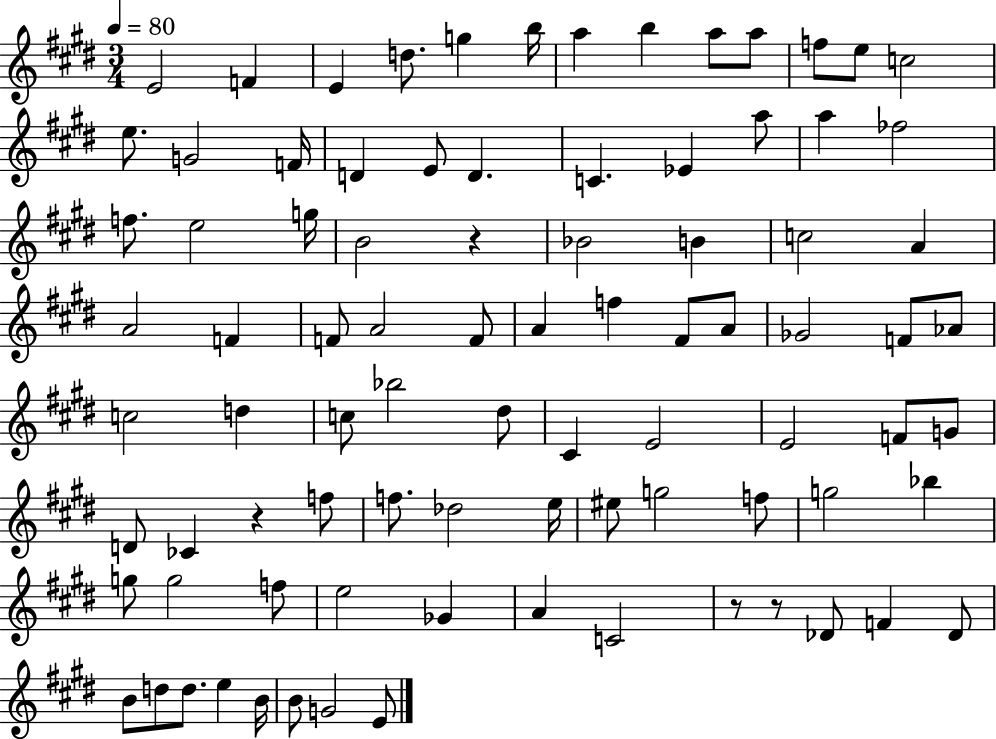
E4/h F4/q E4/q D5/e. G5/q B5/s A5/q B5/q A5/e A5/e F5/e E5/e C5/h E5/e. G4/h F4/s D4/q E4/e D4/q. C4/q. Eb4/q A5/e A5/q Fb5/h F5/e. E5/h G5/s B4/h R/q Bb4/h B4/q C5/h A4/q A4/h F4/q F4/e A4/h F4/e A4/q F5/q F#4/e A4/e Gb4/h F4/e Ab4/e C5/h D5/q C5/e Bb5/h D#5/e C#4/q E4/h E4/h F4/e G4/e D4/e Cb4/q R/q F5/e F5/e. Db5/h E5/s E#5/e G5/h F5/e G5/h Bb5/q G5/e G5/h F5/e E5/h Gb4/q A4/q C4/h R/e R/e Db4/e F4/q Db4/e B4/e D5/e D5/e. E5/q B4/s B4/e G4/h E4/e